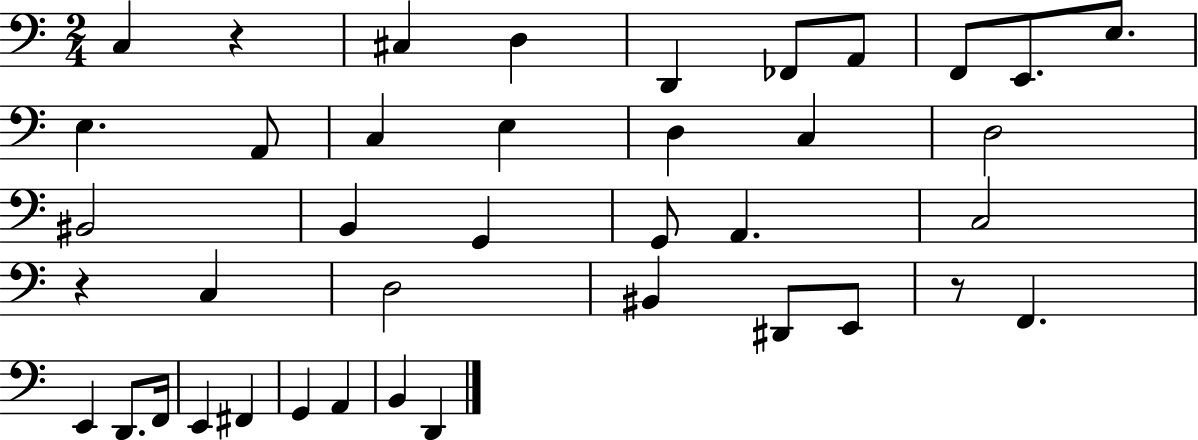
X:1
T:
M:2/4
L:1/8
K:C clef=bass
C,2 z2 | ^C,2 D,2 | D,,2 _F,, A,, | F,, E,,3/2 E,3/2 |
E,3 A,, | C,2 E,2 | D,2 C,2 | D,4 |
^B,,4 | B,,2 G,,2 | G,, A,,3 | C,4 |
z2 C,2 | D,4 | ^B,,2 ^D,, E,, | z F,,3 |
E,,2 D,,3/2 F,,/2 | E,,2 ^F,,2 | G,,2 A,,2 | B,,2 D,,2 |]